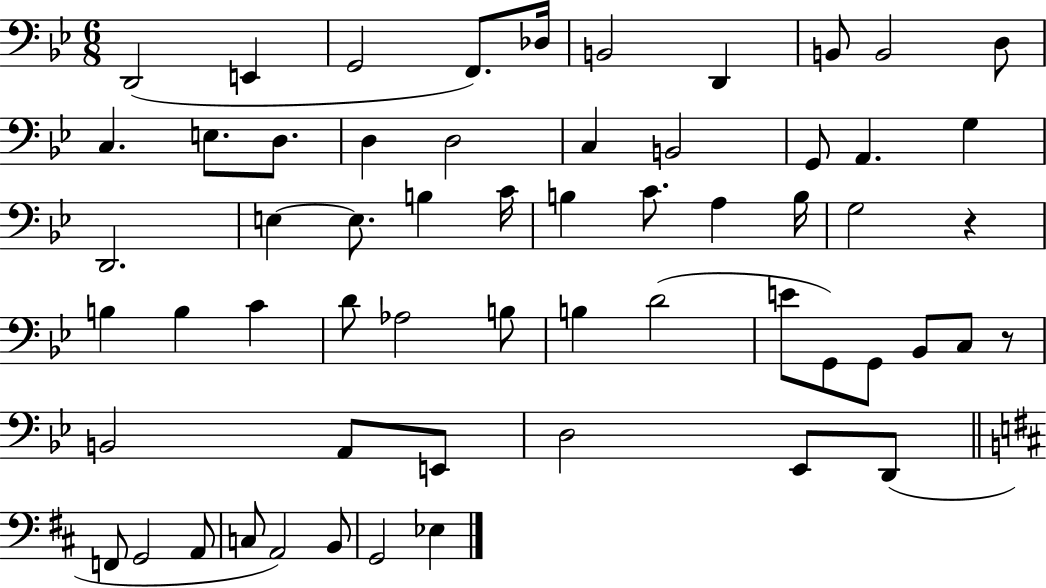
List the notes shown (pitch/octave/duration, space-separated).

D2/h E2/q G2/h F2/e. Db3/s B2/h D2/q B2/e B2/h D3/e C3/q. E3/e. D3/e. D3/q D3/h C3/q B2/h G2/e A2/q. G3/q D2/h. E3/q E3/e. B3/q C4/s B3/q C4/e. A3/q B3/s G3/h R/q B3/q B3/q C4/q D4/e Ab3/h B3/e B3/q D4/h E4/e G2/e G2/e Bb2/e C3/e R/e B2/h A2/e E2/e D3/h Eb2/e D2/e F2/e G2/h A2/e C3/e A2/h B2/e G2/h Eb3/q